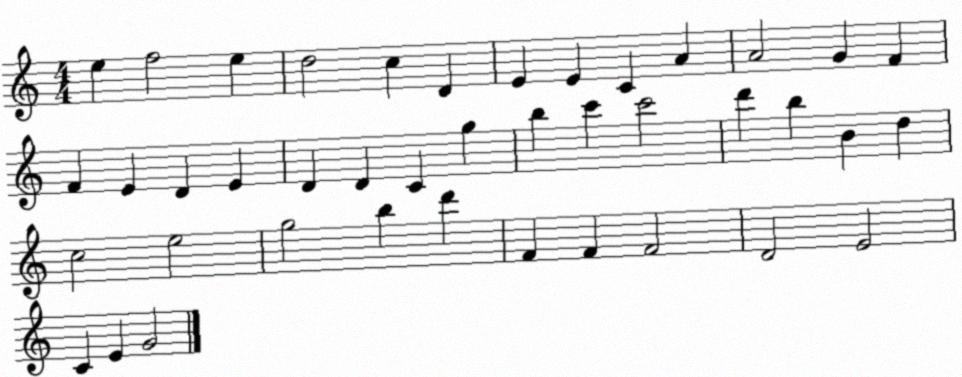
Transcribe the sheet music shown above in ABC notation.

X:1
T:
M:4/4
L:1/8
K:C
e2 f4 e2 | d4 c2 D2 | E2 E2 C2 A2 | A4 G2 F2 |
F2 E2 D2 E2 | D2 D2 C2 g2 | b2 c'2 c'4 | d'2 b2 B2 d2 |
c4 e4 | g4 b2 d'2 | F2 F2 F4 | D4 E4 |
C2 E2 G4 |]